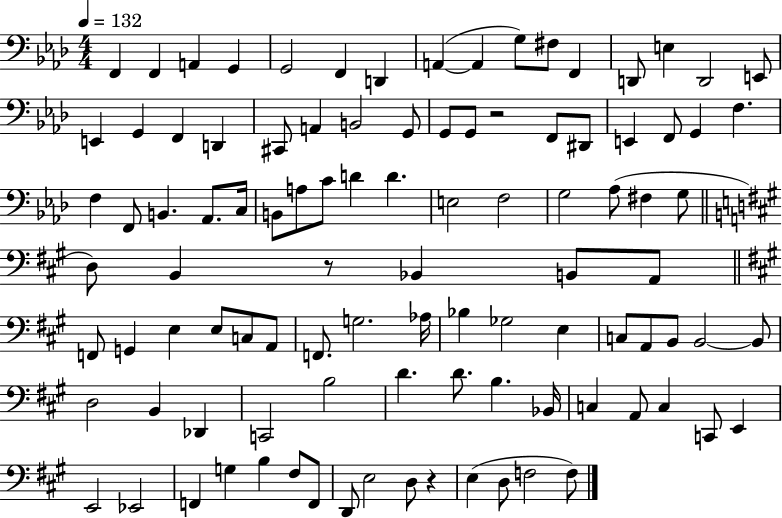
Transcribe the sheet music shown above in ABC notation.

X:1
T:
M:4/4
L:1/8
Q:1/4=132
K:Ab clef=bass
F,,2 F,,2 =A,,2 G,,2 | G,,4 F,,2 =D,,2 | (=A,,2- =A,,2 G,) ^F, =F,,2 | =D,, =E,2 =D,,4 =E,, |
=E,,2 G,,2 F,,2 =D,,2 | ^C,, =A,,2 =B,,4 G,, | G,, G,, z4 F,, ^D,, | =E,,2 F,, G,,2 F,3 |
F,2 F,, =B,,3 A,,3/2 C,/2 | =B,, =A, C =D2 =D3 | =E,4 F,4 | G,4 (A, ^F,2 G, ||
K:A clef=bass
D,) B,,2 z _B,,2 =B,, A,, ||
K:A clef=bass
=F,, =G,,2 E,2 E, =C, A,, | =F,,3/2 =G,6 _A,/2 | _B,2 _G,4 E,2 | =C, A,, B,, B,,4- B,, |
D,4 B,,2 _D,,2 | =C,,4 B,4 | D3 D3/2 B,3 _B,,/2 | =C,2 A,, =C,2 =C,, E,,2 |
E,,4 _E,,4 | =F,,2 =G,2 B,2 ^F, =F,, | D,, E,4 D, z2 | (E,2 D, =F,4 =F,) |]